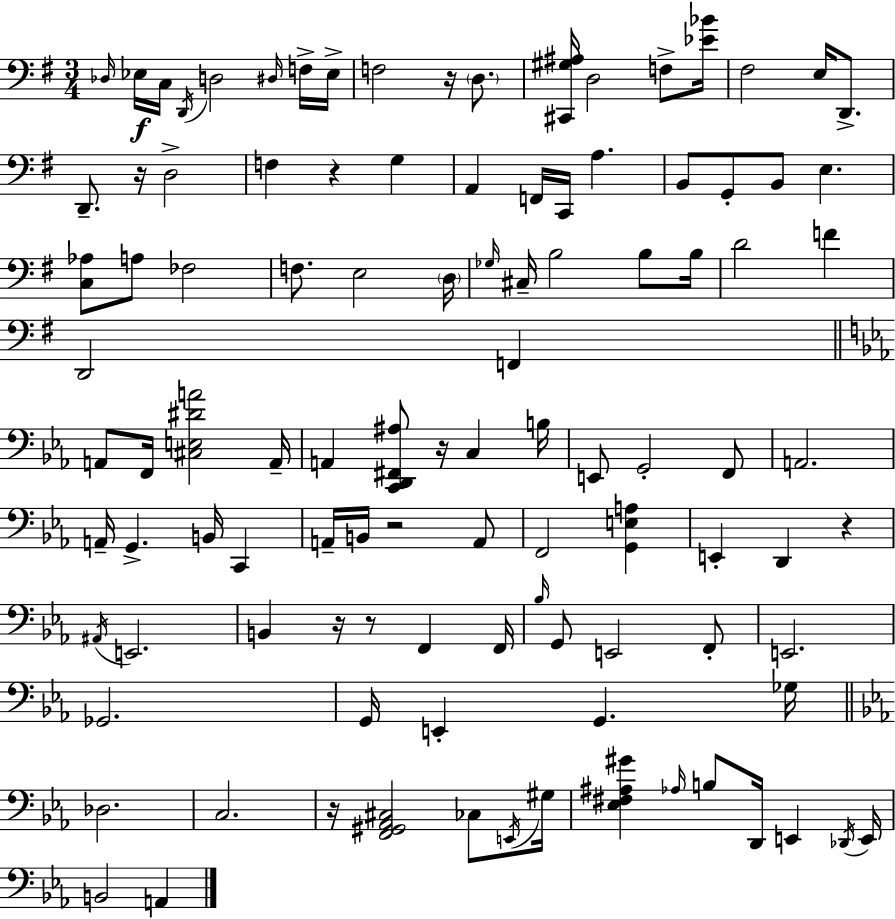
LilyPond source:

{
  \clef bass
  \numericTimeSignature
  \time 3/4
  \key g \major
  \grace { des16 }\f ees16 c16 \acciaccatura { d,16 } d2 \grace { dis16 } f16-> ees16-> | f2 r16 \parenthesize d8. | <cis, gis ais>16 d2 f8-> <ees' bes'>16 | fis2 e16 d,8.-> | \break d,8.-- r16 d2-> | f4 r4 g4 | a,4 f,16 c,16 a4. | b,8 g,8-. b,8 e4. | \break <c aes>8 a8 fes2 | f8. e2 \parenthesize d16 | \grace { ges16 } cis16-- b2 b8 b16 | d'2 f'4 | \break d,2 f,4 | \bar "||" \break \key c \minor a,8 f,16 <cis e dis' a'>2 a,16-- | a,4 <c, d, fis, ais>8 r16 c4 b16 | e,8 g,2-. f,8 | a,2. | \break a,16-- g,4.-> b,16 c,4 | a,16-- b,16 r2 a,8 | f,2 <g, e a>4 | e,4-. d,4 r4 | \break \acciaccatura { ais,16 } e,2. | b,4 r16 r8 f,4 f,16 | \grace { bes16 } g,8 e,2 f,8-. | e,2. | \break ges,2. | g,16 e,4-. g,4. ges16 | \bar "||" \break \key c \minor des2. | c2. | r16 <f, gis, aes, cis>2 ces8 \acciaccatura { e,16 } gis16 | <ees fis ais gis'>4 \grace { aes16 } b8 d,16 e,4 \acciaccatura { des,16 } e,16 | \break b,2 a,4 | \bar "|."
}